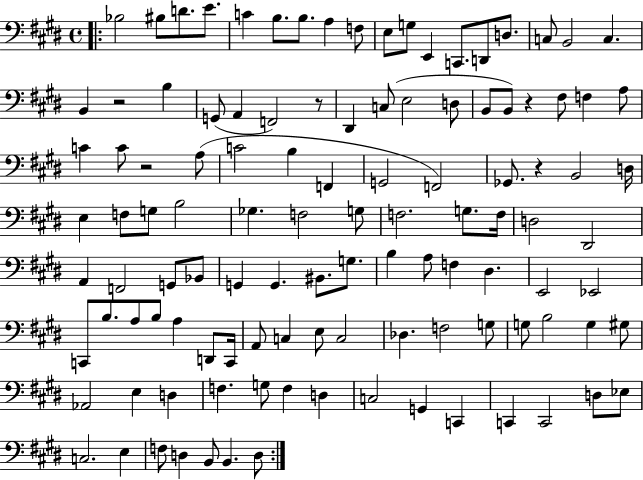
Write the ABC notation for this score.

X:1
T:
M:C
L:1/8
K:E clef=bass
|: _B,4 ^B, =D3/2 E3/2 | =C2 B,3/2 B,3/2 A,2 =F, | E, =G, E,,2 =C,,3/2 =D,, =D,3/2 | =C, B,,4 =C,3 |
B,,2 z4 B,2 | (=G,, A,,2 =F,,4) z | D,,2 (=C, E,4 =D, | B,, B,,) z2 F, =F,2 A, |
=C2 =C z4 (A, | =C4 B,2 =F,,2 | =G,,4 =F,,4) | _G,,3/2 z2 B,,4 =D,/2 |
E,2 =F, =G, B,4 | _G,3 =F,4 =G, | =F,6 =G,3/2 =F,/2 | =D,4 ^D,,4 |
A,,2 =F,,4 =G,, _B,, | =G,,2 =G,,3 ^B,,3/2 =G,3/2 | B,2 A, =F,2 D,3 | E,,4 _E,,4 |
=C,, B,3/2 A, B, A,2 =D,, =C,,/2 | A,, =C,2 E, =C,4 | _D,3 =F,4 =G, | =G, B,4 =G,2 ^G, |
_A,,4 E,2 =D,2 | =F,3 =G, =F,2 =D,2 | =C,4 =G,,2 =C,,2 | =C,,2 =C,,4 =D, _E, |
=C,6 E,2 | =F, =D,2 B,, B,,3 =D, :|